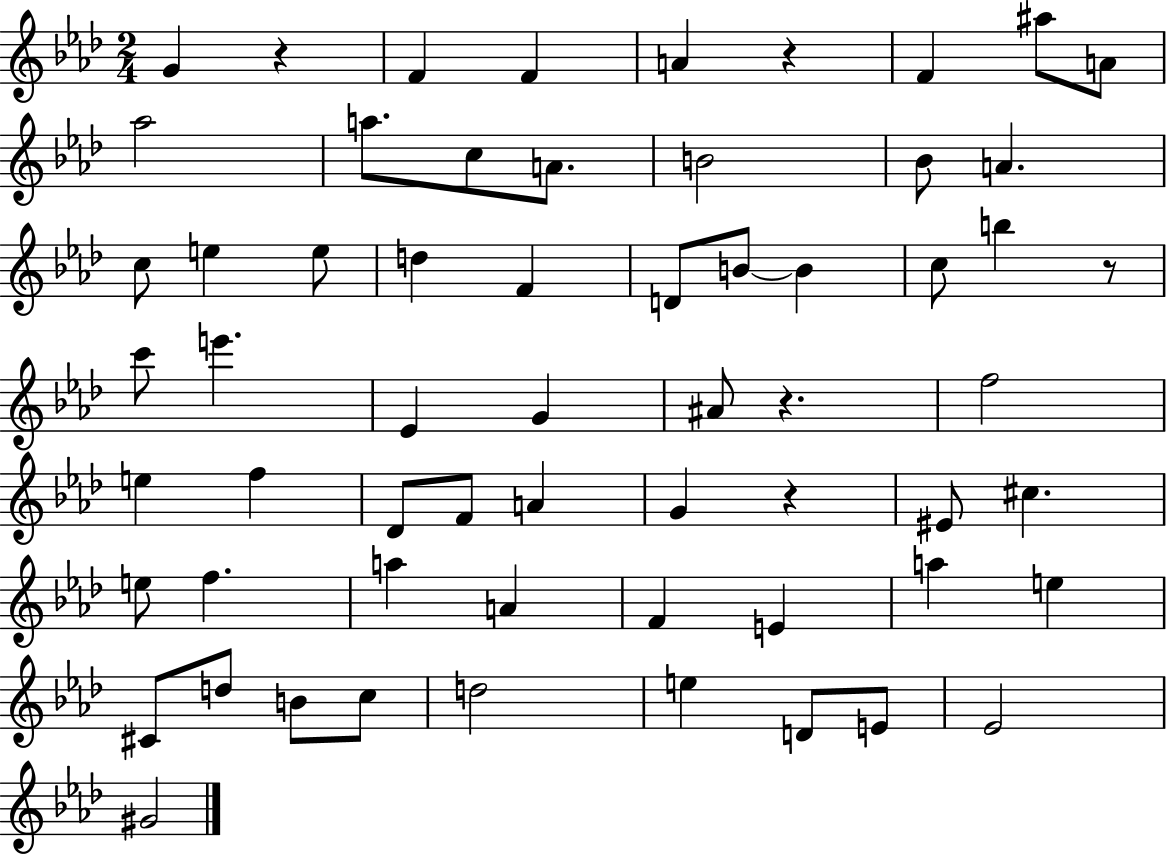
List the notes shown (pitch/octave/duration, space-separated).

G4/q R/q F4/q F4/q A4/q R/q F4/q A#5/e A4/e Ab5/h A5/e. C5/e A4/e. B4/h Bb4/e A4/q. C5/e E5/q E5/e D5/q F4/q D4/e B4/e B4/q C5/e B5/q R/e C6/e E6/q. Eb4/q G4/q A#4/e R/q. F5/h E5/q F5/q Db4/e F4/e A4/q G4/q R/q E#4/e C#5/q. E5/e F5/q. A5/q A4/q F4/q E4/q A5/q E5/q C#4/e D5/e B4/e C5/e D5/h E5/q D4/e E4/e Eb4/h G#4/h